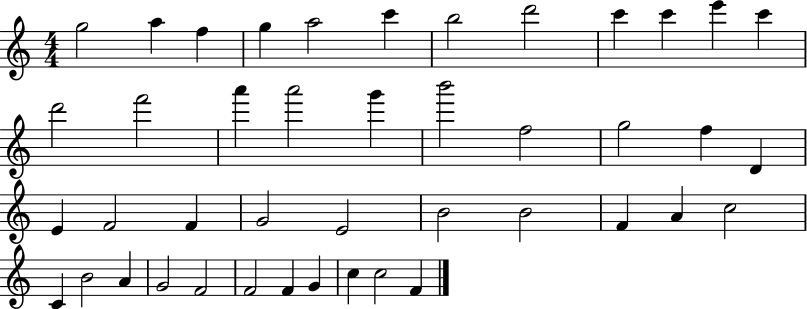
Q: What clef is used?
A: treble